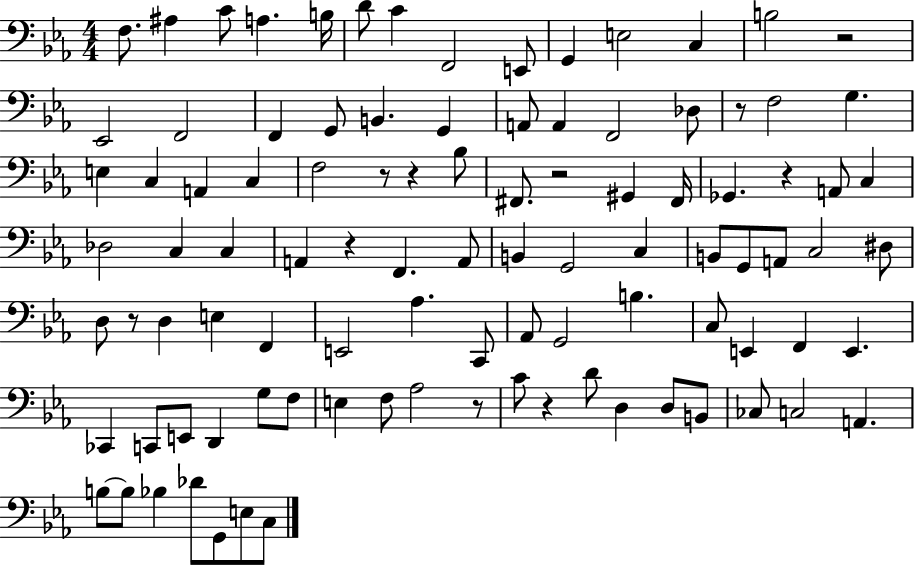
{
  \clef bass
  \numericTimeSignature
  \time 4/4
  \key ees \major
  f8. ais4 c'8 a4. b16 | d'8 c'4 f,2 e,8 | g,4 e2 c4 | b2 r2 | \break ees,2 f,2 | f,4 g,8 b,4. g,4 | a,8 a,4 f,2 des8 | r8 f2 g4. | \break e4 c4 a,4 c4 | f2 r8 r4 bes8 | fis,8. r2 gis,4 fis,16 | ges,4. r4 a,8 c4 | \break des2 c4 c4 | a,4 r4 f,4. a,8 | b,4 g,2 c4 | b,8 g,8 a,8 c2 dis8 | \break d8 r8 d4 e4 f,4 | e,2 aes4. c,8 | aes,8 g,2 b4. | c8 e,4 f,4 e,4. | \break ces,4 c,8 e,8 d,4 g8 f8 | e4 f8 aes2 r8 | c'8 r4 d'8 d4 d8 b,8 | ces8 c2 a,4. | \break b8~ b8 bes4 des'8 g,8 e8 c8 | \bar "|."
}